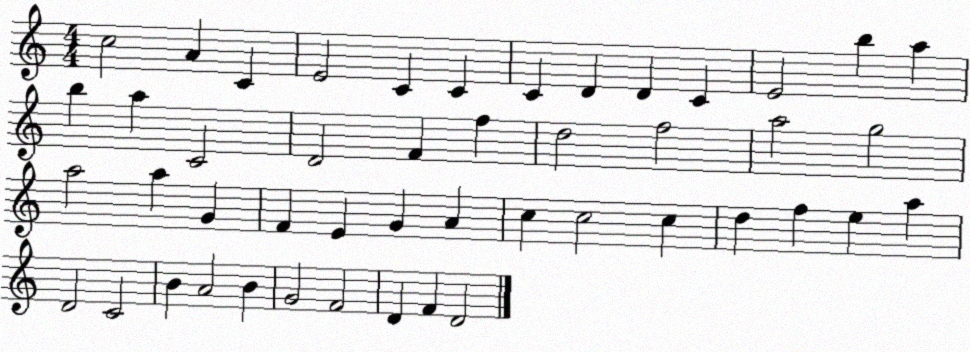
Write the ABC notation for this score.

X:1
T:
M:4/4
L:1/8
K:C
c4 A2 C2 | E4 C2 C2 | C2 D2 D2 C2 | E4 b2 a2 |
b2 a2 C4 | D4 F2 f2 | d4 f4 | a4 g4 |
a4 a2 G2 | F2 E2 G2 A2 | c2 c4 c2 | d2 f2 e2 a2 |
D4 C4 | B2 A4 B2 | G4 F4 | D2 F2 D4 |]